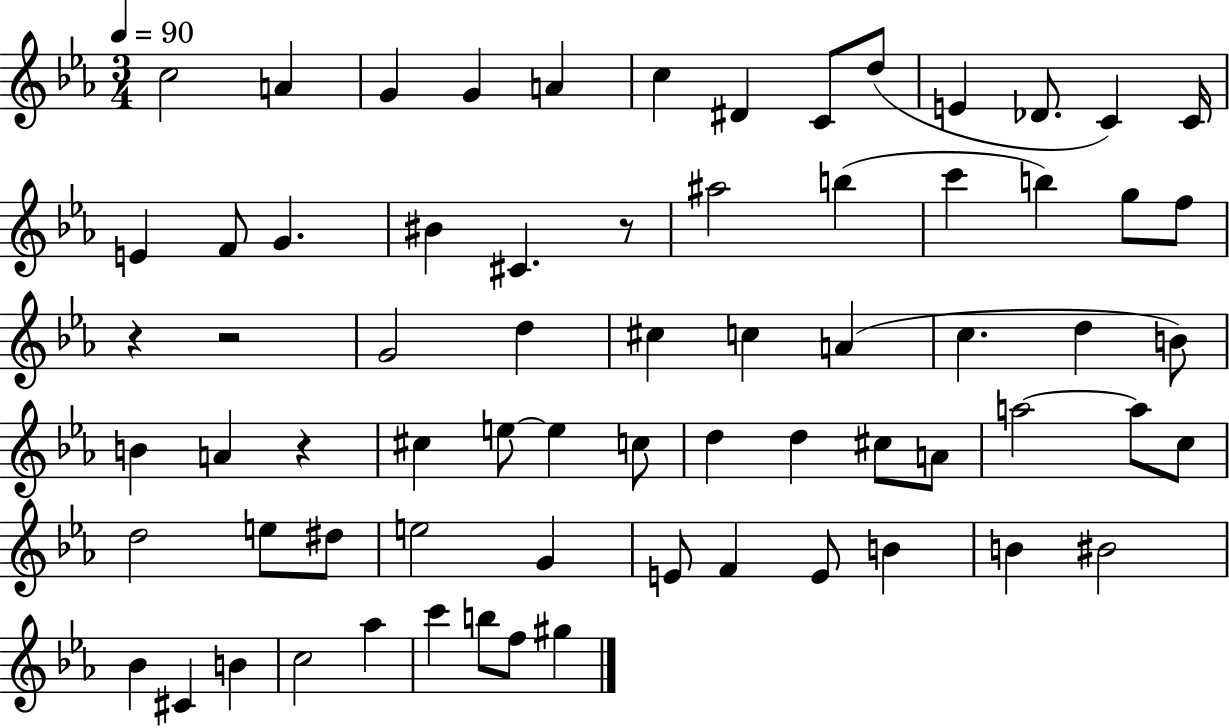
{
  \clef treble
  \numericTimeSignature
  \time 3/4
  \key ees \major
  \tempo 4 = 90
  c''2 a'4 | g'4 g'4 a'4 | c''4 dis'4 c'8 d''8( | e'4 des'8. c'4) c'16 | \break e'4 f'8 g'4. | bis'4 cis'4. r8 | ais''2 b''4( | c'''4 b''4) g''8 f''8 | \break r4 r2 | g'2 d''4 | cis''4 c''4 a'4( | c''4. d''4 b'8) | \break b'4 a'4 r4 | cis''4 e''8~ e''4 c''8 | d''4 d''4 cis''8 a'8 | a''2~ a''8 c''8 | \break d''2 e''8 dis''8 | e''2 g'4 | e'8 f'4 e'8 b'4 | b'4 bis'2 | \break bes'4 cis'4 b'4 | c''2 aes''4 | c'''4 b''8 f''8 gis''4 | \bar "|."
}